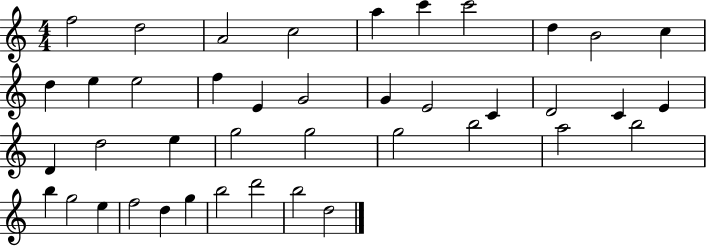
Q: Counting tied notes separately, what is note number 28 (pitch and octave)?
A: G5